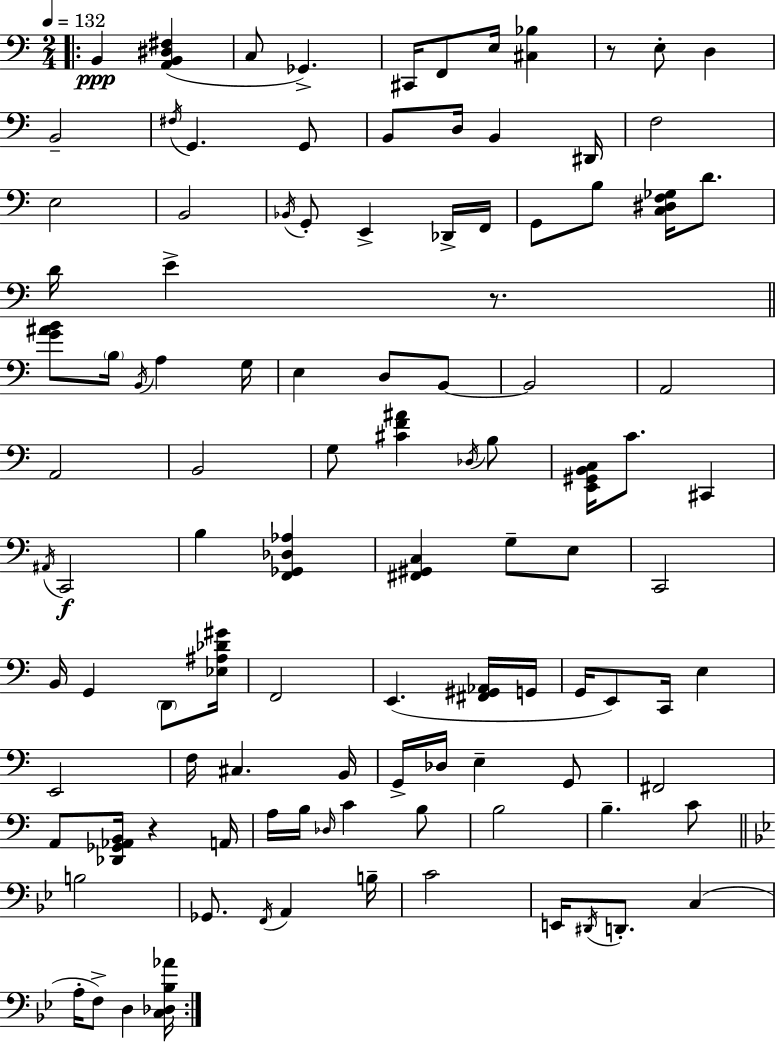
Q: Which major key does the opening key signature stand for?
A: C major